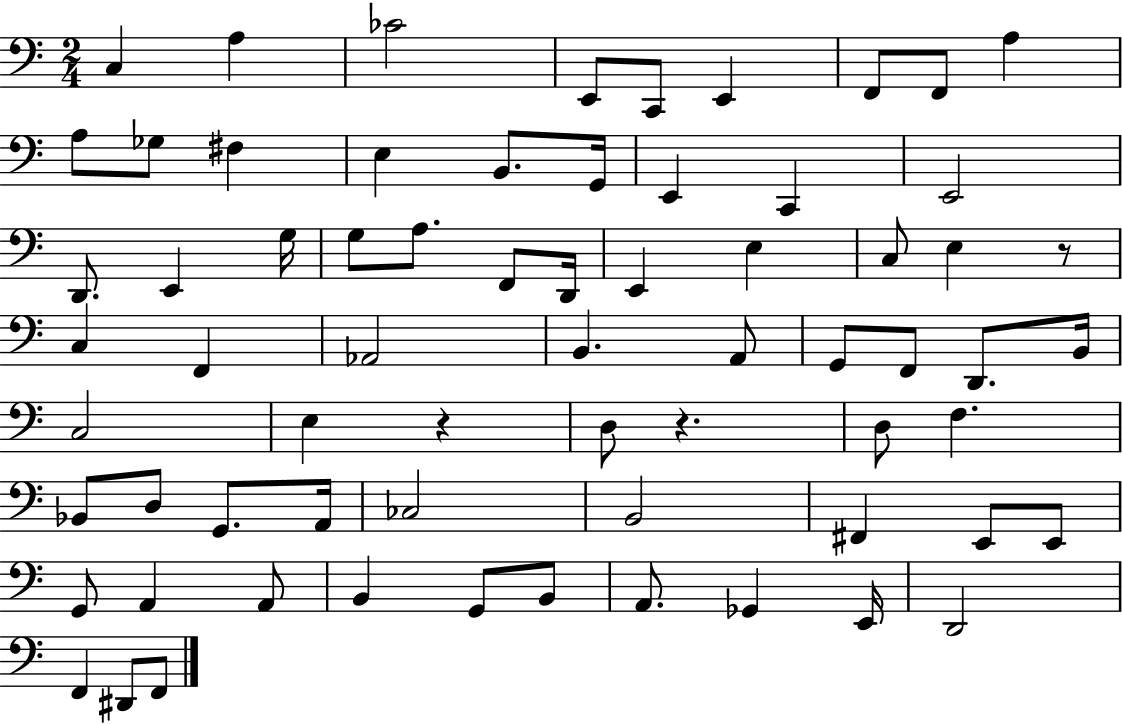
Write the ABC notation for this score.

X:1
T:
M:2/4
L:1/8
K:C clef=bass
C,2 A,2 | _C4 | E,, C,, E,,2 | F,, F,, A,2 |
A, _G, ^F,2 | E,2 B,,3/2 G,,/2 | E,,2 C,,2 | E,,4 |
D,,3/2 E,,2 G,/2 | G, A,3/2 F,, D,,/2 | E,,2 E,2 | C, E,2 z |
C,2 F,,2 | _A,,4 | B,,3 A,, | G,, F,, D,,3/2 B,,/2 |
C,4 | E,2 z2 | D, z3 | D, F,3 |
_B,, D, G,,3/2 A,,/2 | _C,4 | B,,4 | ^F,,2 E,, E,, |
G,, A,,2 A,, | B,,2 G,, B,, | A,,3/2 _G,,2 E,,/2 | D,,4 |
F,,2 ^D,, F,, |]